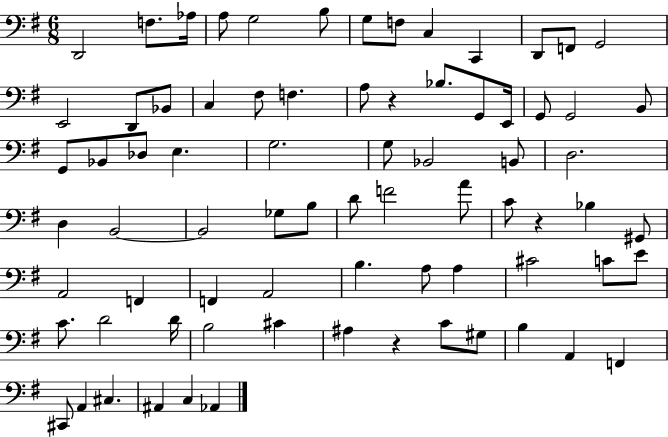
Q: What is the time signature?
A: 6/8